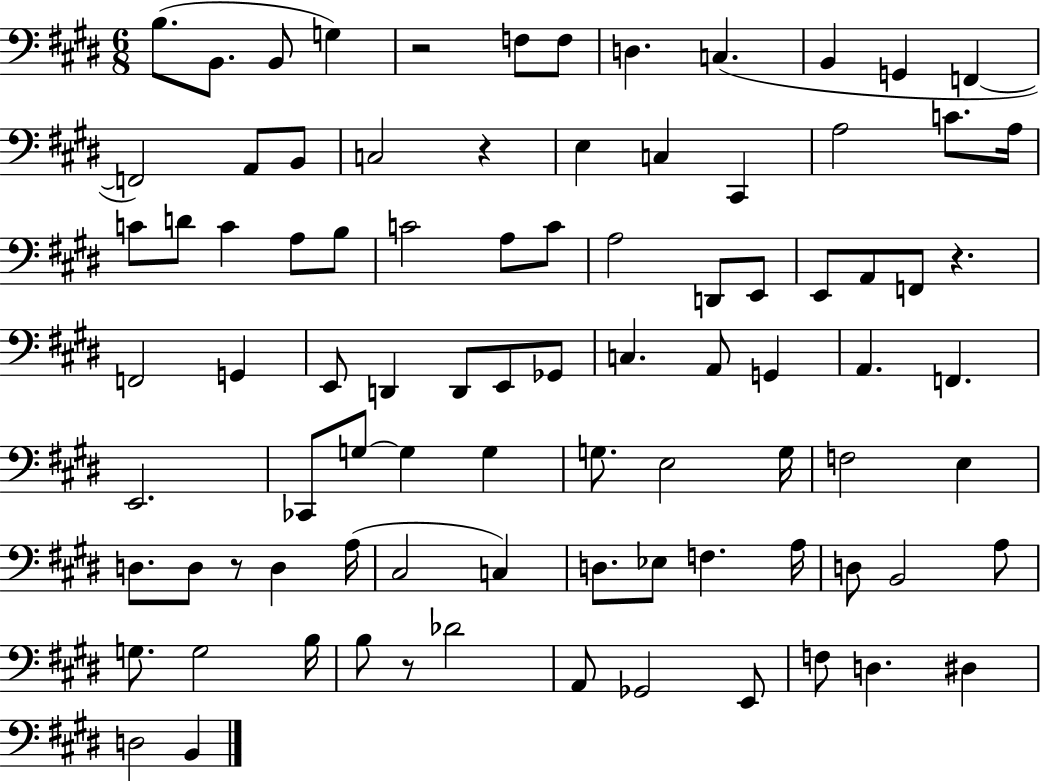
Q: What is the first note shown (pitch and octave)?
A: B3